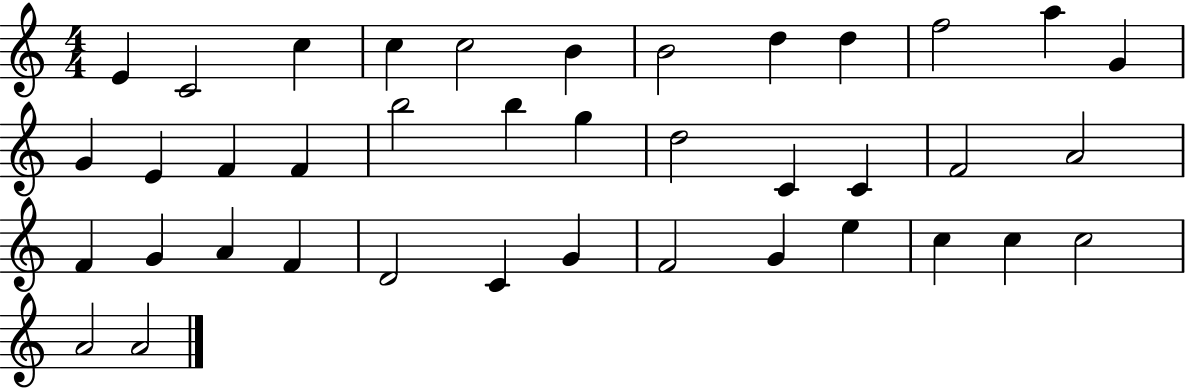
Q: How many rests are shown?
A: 0